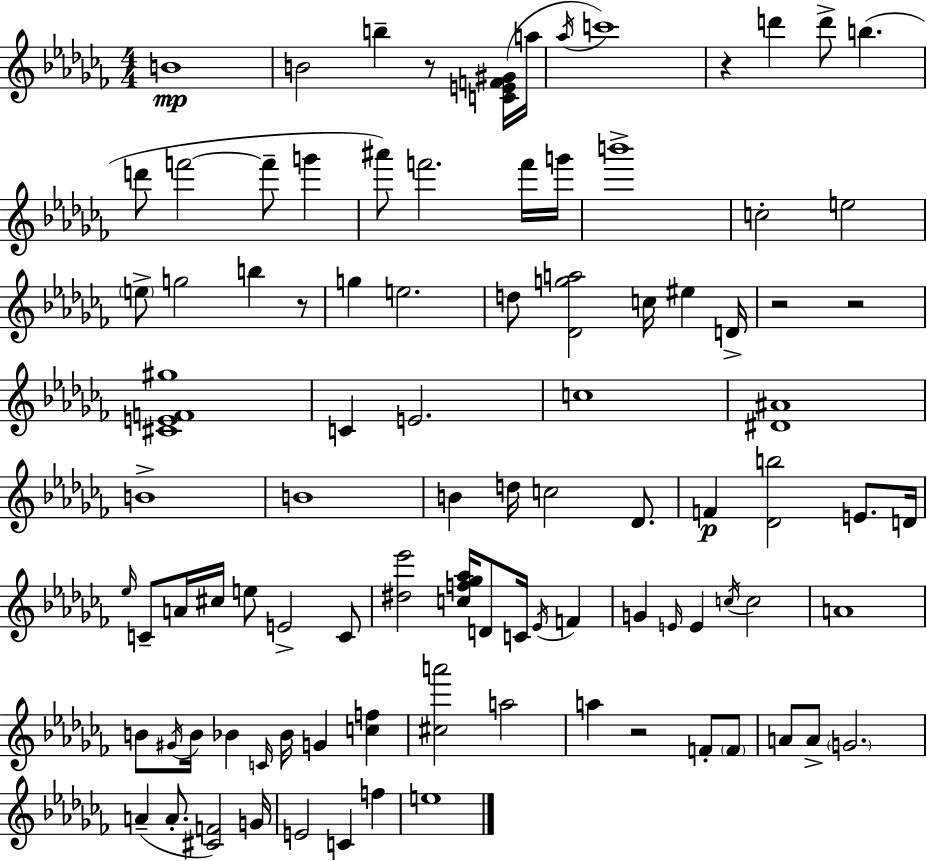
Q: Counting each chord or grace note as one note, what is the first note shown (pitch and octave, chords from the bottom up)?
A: B4